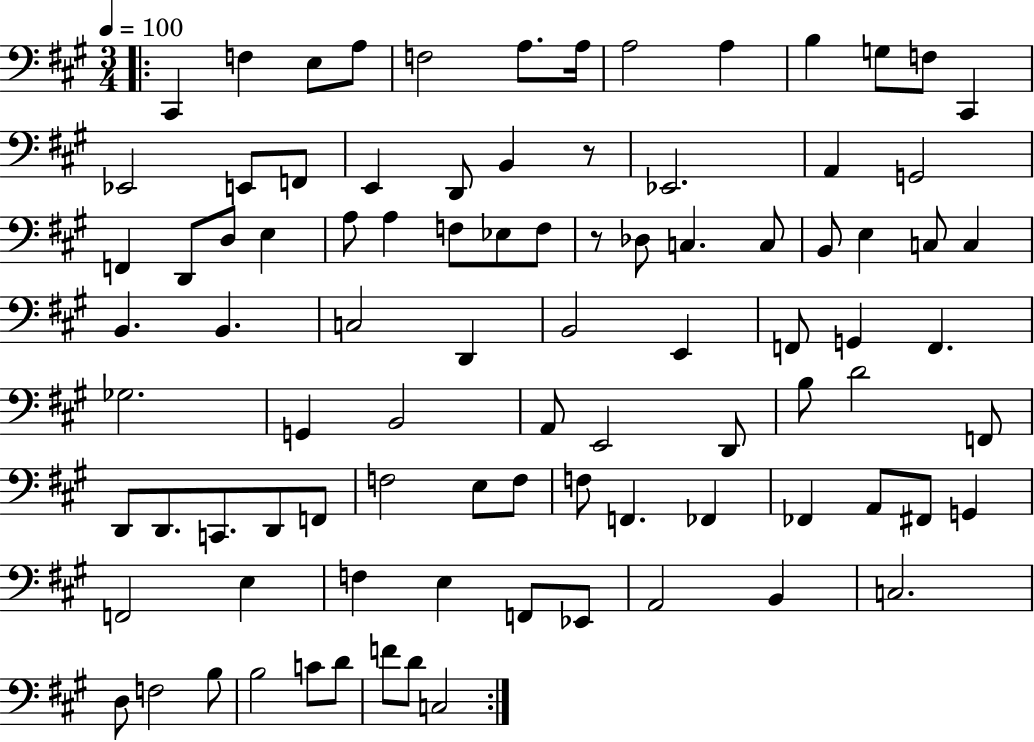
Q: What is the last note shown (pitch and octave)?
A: C3